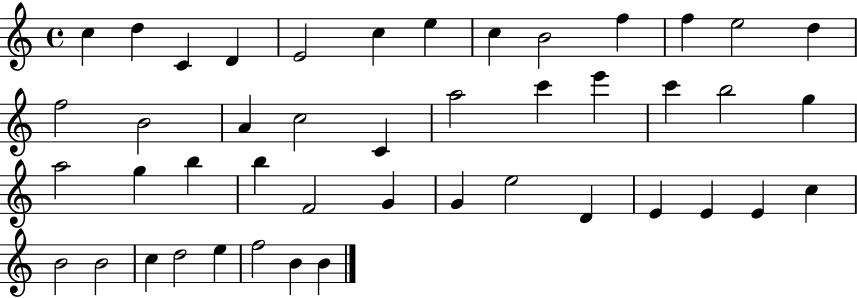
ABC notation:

X:1
T:
M:C
L:1/8
K:C
c2 d2 C2 D2 | E4 c2 e2 | c2 B4 f2 | f2 e4 d2 |
f4 B4 | A2 c4 C2 | a4 c'2 e'2 | c'2 b4 g2 |
a4 g2 b2 | b2 F4 G2 | G2 e4 D2 | E2 E2 E2 c2 |
B4 B4 | c2 d4 e2 | f4 B2 B2 |]